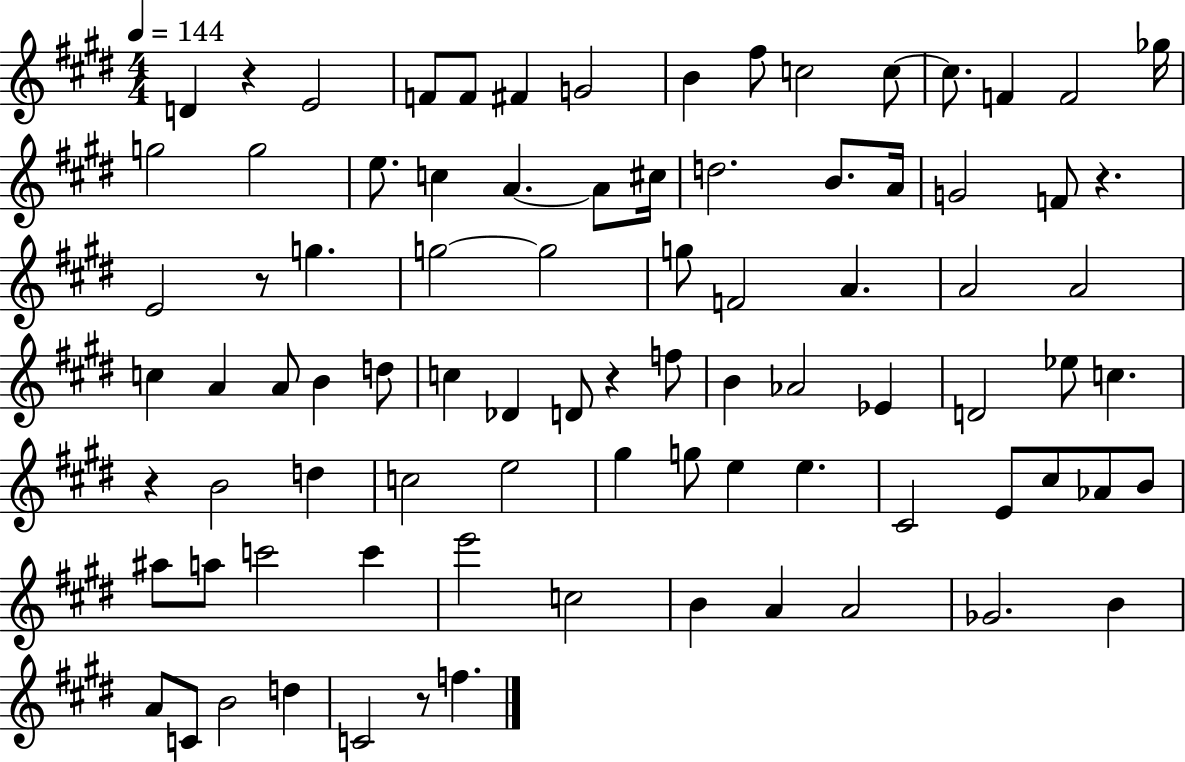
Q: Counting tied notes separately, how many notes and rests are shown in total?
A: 86